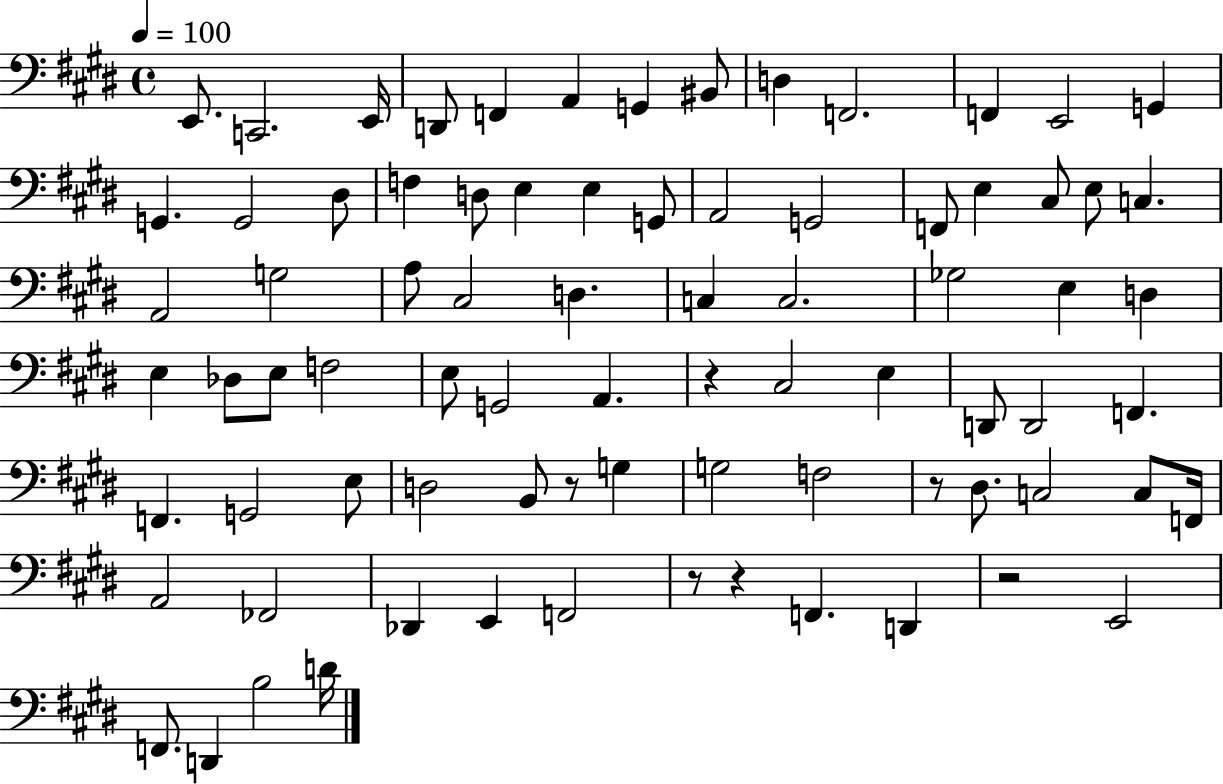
{
  \clef bass
  \time 4/4
  \defaultTimeSignature
  \key e \major
  \tempo 4 = 100
  e,8. c,2. e,16 | d,8 f,4 a,4 g,4 bis,8 | d4 f,2. | f,4 e,2 g,4 | \break g,4. g,2 dis8 | f4 d8 e4 e4 g,8 | a,2 g,2 | f,8 e4 cis8 e8 c4. | \break a,2 g2 | a8 cis2 d4. | c4 c2. | ges2 e4 d4 | \break e4 des8 e8 f2 | e8 g,2 a,4. | r4 cis2 e4 | d,8 d,2 f,4. | \break f,4. g,2 e8 | d2 b,8 r8 g4 | g2 f2 | r8 dis8. c2 c8 f,16 | \break a,2 fes,2 | des,4 e,4 f,2 | r8 r4 f,4. d,4 | r2 e,2 | \break f,8. d,4 b2 d'16 | \bar "|."
}